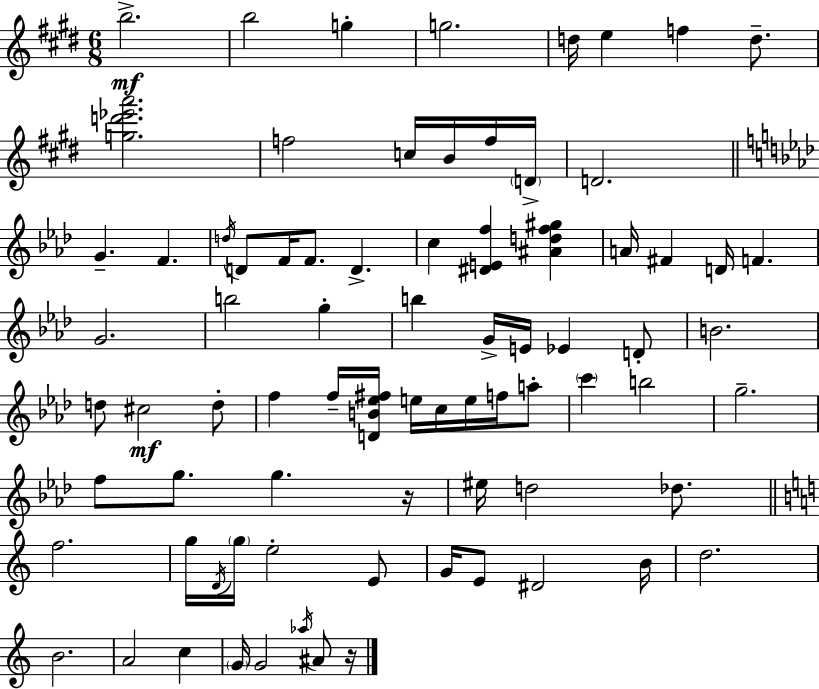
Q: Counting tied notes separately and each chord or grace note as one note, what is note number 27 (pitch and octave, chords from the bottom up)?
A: F#4